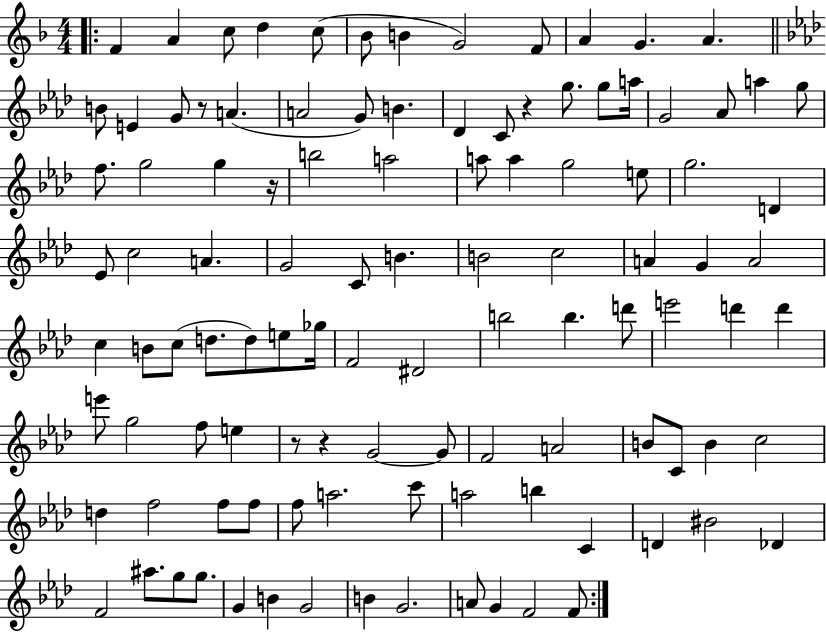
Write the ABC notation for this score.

X:1
T:
M:4/4
L:1/8
K:F
|: F2 A2 c d2 (c | B =B2 G4) F | A2 G3 A3 ||
K:Ab
=B =E2 G z (=A3 | =A4 G) =B3 | D2 C z2 g3/2 g =a/2 | G4 A =a2 g |
f3/2 g4 g2 z/2 | =b4 =a4 | =a =a2 g4 =e | g6 =D2 |
E c4 =A3 | G4 C =B3 | =B4 c4 | =A2 G2 =A4 |
c2 =B (c =d3/2 =d) =e _g/2 | F4 ^D4 | =b4 =b3 =d' | =e'4 =d'2 =d'2 |
=e' g4 f =e2 | z z2 G4- G | F4 =A4 | =B C =B2 c4 |
=d2 f4 f f | f =a6 c' | =a4 =b2 C2 | =D2 ^B4 _D2 |
F4 ^a3/2 g g3/2 | G2 =B2 G4 | =B2 G6 | =A G2 F4 F :|